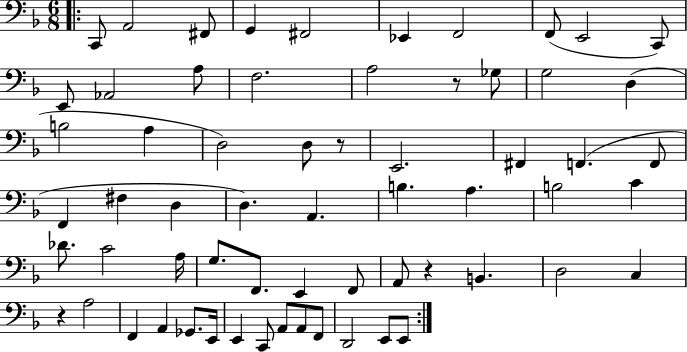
C2/e A2/h F#2/e G2/q F#2/h Eb2/q F2/h F2/e E2/h C2/e E2/e Ab2/h A3/e F3/h. A3/h R/e Gb3/e G3/h D3/q B3/h A3/q D3/h D3/e R/e E2/h. F#2/q F2/q. F2/e F2/q F#3/q D3/q D3/q. A2/q. B3/q. A3/q. B3/h C4/q Db4/e. C4/h A3/s G3/e. F2/e. E2/q F2/e A2/e R/q B2/q. D3/h C3/q R/q A3/h F2/q A2/q Gb2/e. E2/s E2/q C2/e A2/e A2/e F2/e D2/h E2/e E2/e